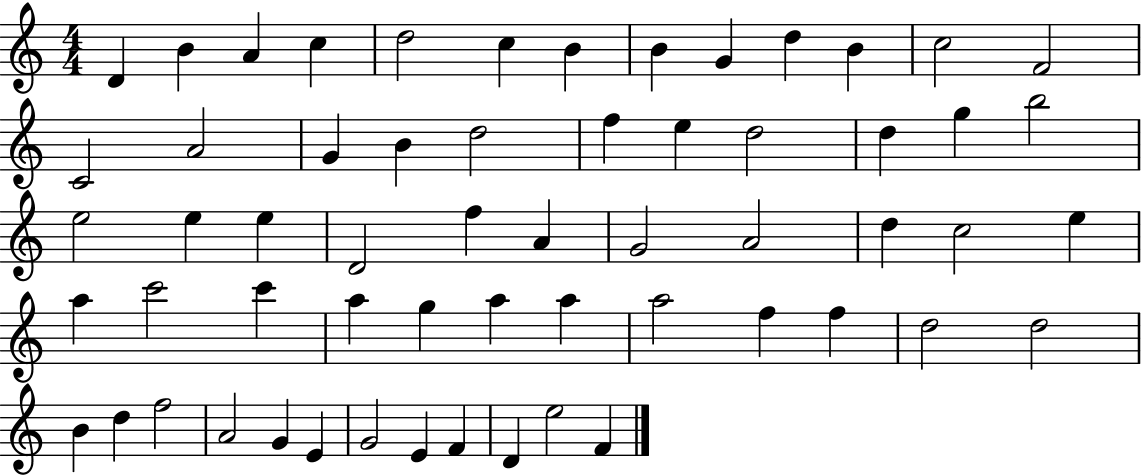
{
  \clef treble
  \numericTimeSignature
  \time 4/4
  \key c \major
  d'4 b'4 a'4 c''4 | d''2 c''4 b'4 | b'4 g'4 d''4 b'4 | c''2 f'2 | \break c'2 a'2 | g'4 b'4 d''2 | f''4 e''4 d''2 | d''4 g''4 b''2 | \break e''2 e''4 e''4 | d'2 f''4 a'4 | g'2 a'2 | d''4 c''2 e''4 | \break a''4 c'''2 c'''4 | a''4 g''4 a''4 a''4 | a''2 f''4 f''4 | d''2 d''2 | \break b'4 d''4 f''2 | a'2 g'4 e'4 | g'2 e'4 f'4 | d'4 e''2 f'4 | \break \bar "|."
}